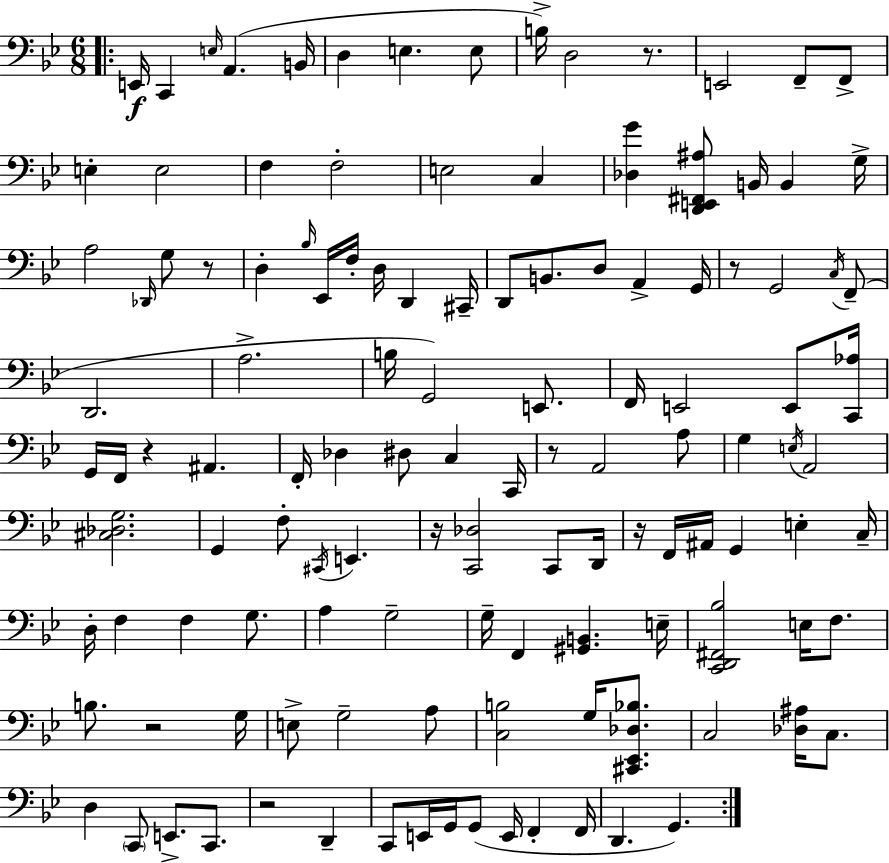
X:1
T:
M:6/8
L:1/8
K:Bb clef=bass
|: !f!=E,,/2 C,,2 {=E,/2} (A,,3 =B,,/2 | D,2 =E,3 =E, | !accent!=B,/2) D,4 z3/2 | =E,,4 !tenuto!F,, !accent!F,, |
.=E,2 =E,4 | F,2 .F,4 | =E,4 C,2 | [_D,G]2 [=D,,=E,,^F,,^A,] =B,,/2 =B,,2 !accent!G,/2 |
A,4 {_D,,/2} G, z | .D,2 {B,/2} E,,/2 .F,/2 D,/2 D,,2 !tenuto!^C,,/2 | D,, =B,,3/2 D, !accent!A,,2 G,,/2 | z G,,4 {/C,/2} (!tenuto!F,, |
D,,6 | !accent!A,6 | =B,/2 G,,4) =E,,3/2 | F,,/2 =E,,4 =E,, [C,,_A,]/2 |
G,,/2 F,,/2 z2 ^A,,3 | .F,,/2 _D,2 ^D, C,2 C,,/2 | z A,,4 A, | G,2 {/=E,/2} A,,4 |
[^C,_D,G,]6 | G,,2 .F, {/^C,,/2} =E,,3 | z/2 [C,,_D,]4 C,, =D,,/2 | z/2 F,,/2 ^A,,/2 G,,2 .=E,2 !tenuto!C,/2 |
.D,/2 F,2 F,2 G,3/2 | A,2 !tenuto!G,4 | !tenuto!G,/2 F,,2 [^G,,=B,,]3 !tenuto!=E,/2 | [C,,D,,^F,,B,]4 =E,/2 =F,3/2 |
=B,3/2 z4 G,/2 | !accent!=E, !tenuto!G,4 A, | [C,=B,]4 G,/2 [^C,,E,,_D,_B,]3/2 | C,4 [_D,^A,]/2 C,3/2 |
D,2 C,, !accent!=E,,3/2 C,,3/2 | z4 !tenuto!D,,2 | C,, =E,,/2 G,,/2 (G,, =E,,/2 .F,,2 F,,/2 | D,,3 G,,3) :|